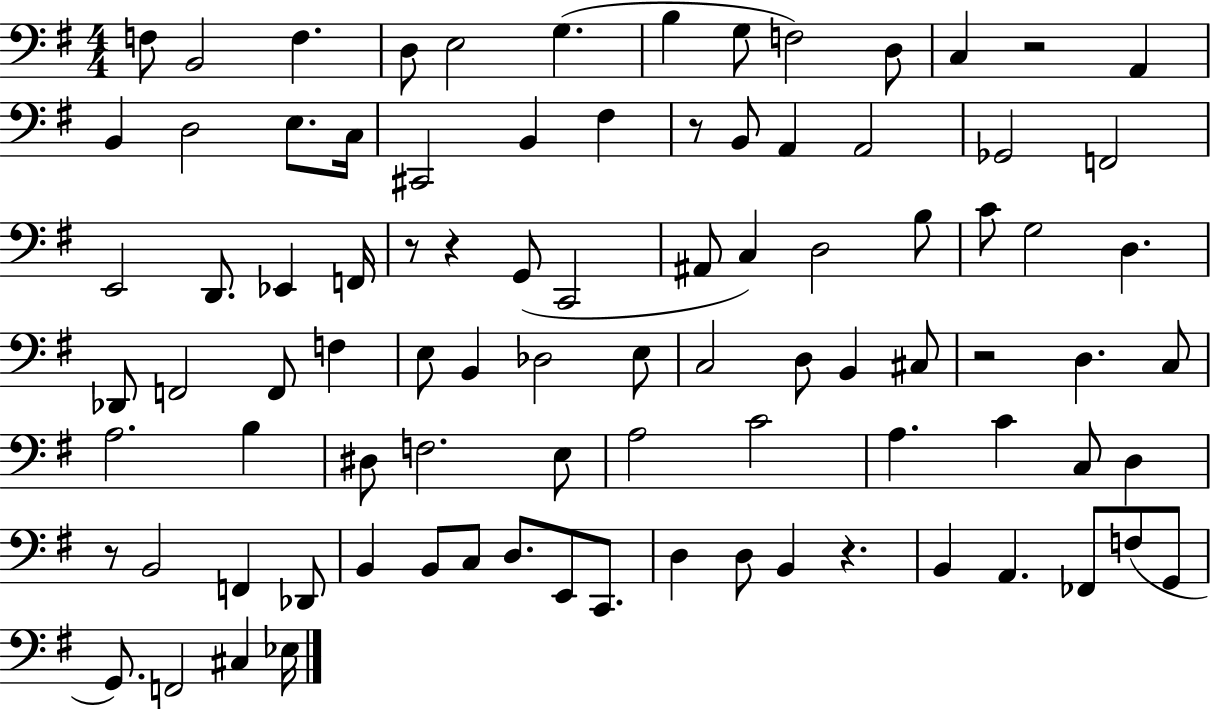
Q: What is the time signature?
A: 4/4